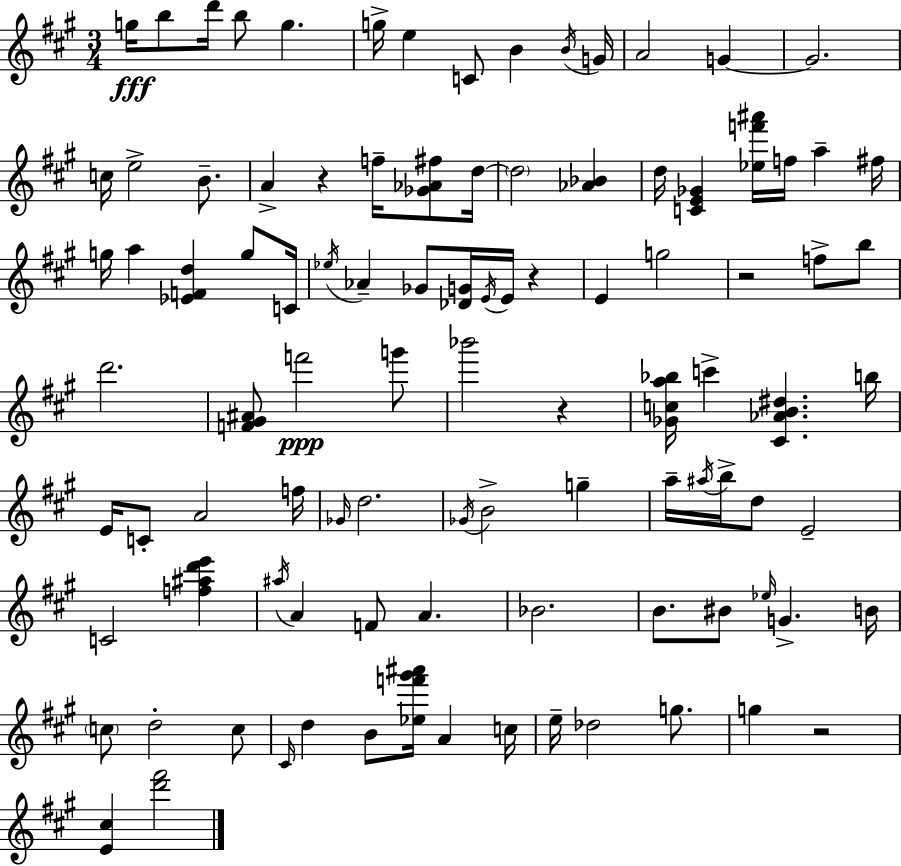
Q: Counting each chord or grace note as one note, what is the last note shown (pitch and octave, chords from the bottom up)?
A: [D6,F#6]